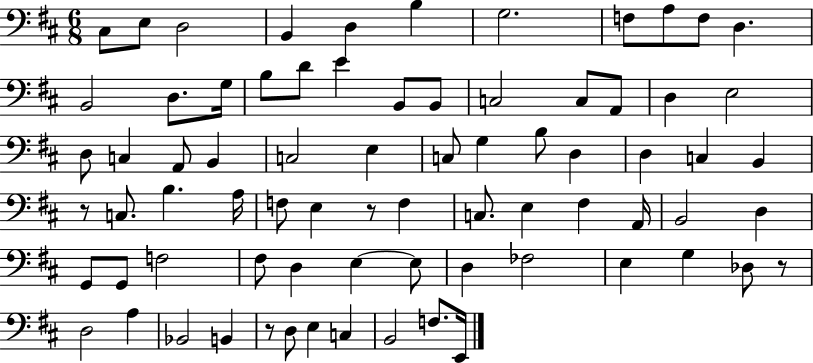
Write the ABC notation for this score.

X:1
T:
M:6/8
L:1/8
K:D clef=bass
C, E, D,4 | B,,2 D,2 B,2 | G,6 | =F, A, =F, D,3 |
B,,4 D,3/2 G,/2 | B, D E2 B,, B,, | =C,4 =C, A,, | D,2 E,4 |
D, =C,2 A,, B,,2 | =C,4 E,2 | =C, G,2 B, D,2 | D,2 =C,2 B,,2 |
z =C,3/2 B,3 A,/2 | =F, E,2 z =F,2 | =C,3/2 E,2 F,2 A,,/2 | B,,4 D,2 |
G,, G,, =F,4 | F, D,2 E,2- E, | D,2 _F,4 | E,2 G,2 _D, z |
D,4 A,2 | _B,,4 =B,,2 | z D, E,2 =C,2 | B,,4 =F,3/2 E,,/2 |]